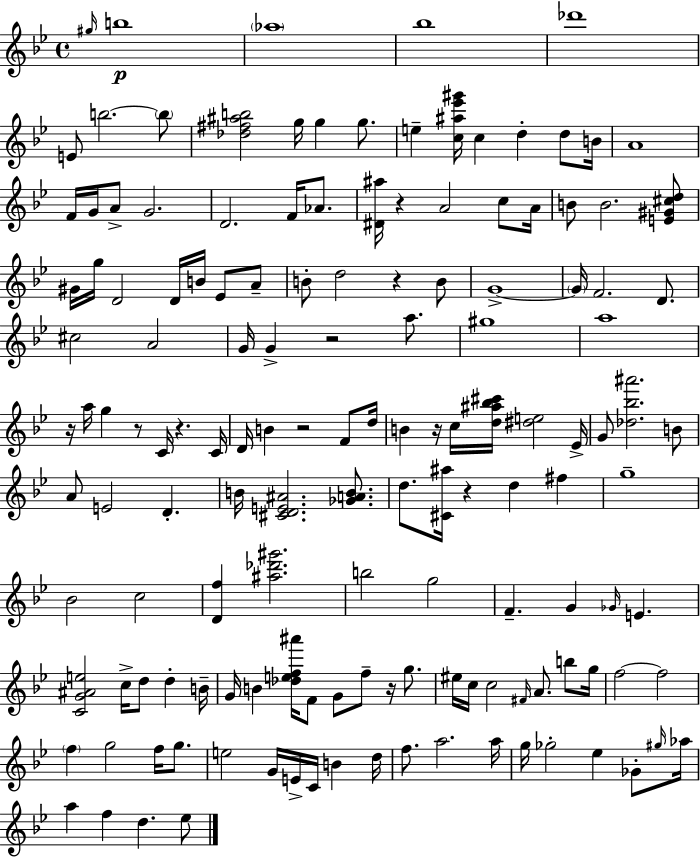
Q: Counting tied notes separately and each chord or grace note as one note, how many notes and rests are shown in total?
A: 145